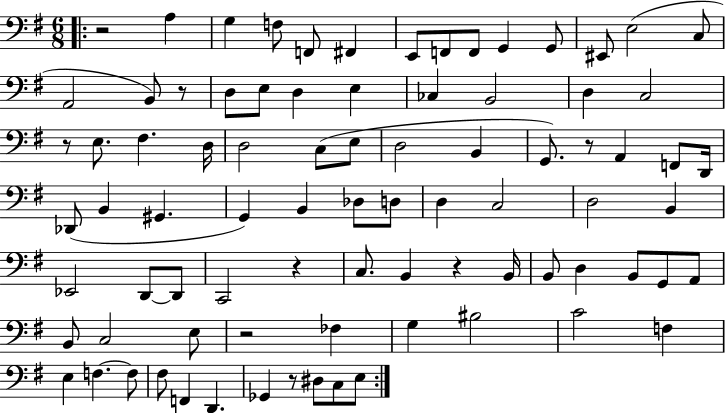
X:1
T:
M:6/8
L:1/8
K:G clef=bass
|: z4 A,2 | G,2 =F, =F,, ^F,,2 | E,, =F,, =F,, G,,2 G,, | ^E,, (=E,4 C, |
A,,4 B,,) z | D, E, D,2 E,2 | _C,2 B,,4 | D,2 C,4 |
z E,3/2 F,3 D,/2 | D,4 (C, E, | D,4 B,,2 | G,,3/2) z A,,2 =F,, D,,/2 |
(_D,, B,,2 ^G,,3 | G,,2) B,,2 _D, =D, | D,2 C,4 | D,4 B,,2 |
_E,,4 D,,- D,, | C,,4 z2 | C,3/2 B,,2 z2 B,,/2 | B,, D,2 B,, G,, A,, |
B,, C,4 E, | z4 _F,2 | G,2 ^B,4 | C4 =F,2 |
E,2 =F,3- =F, | F, =F,,2 D,,3 | _G,,2 z ^D, C, E, :|